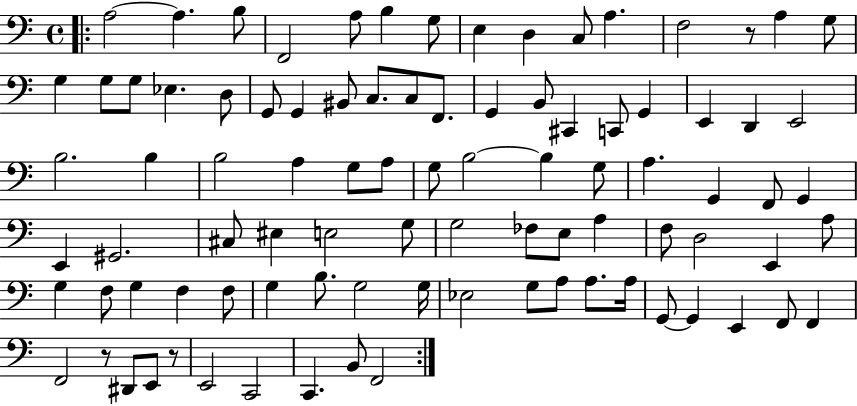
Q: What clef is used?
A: bass